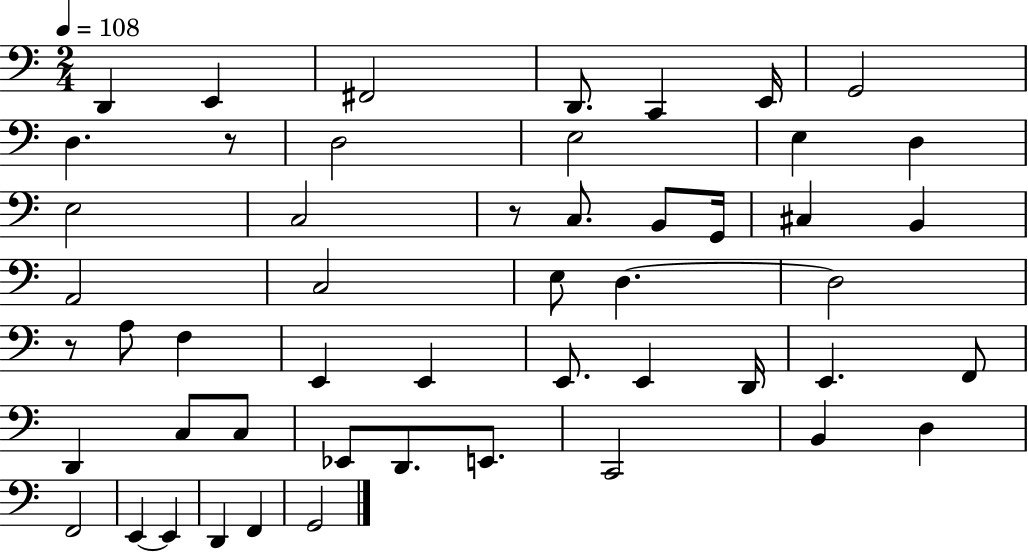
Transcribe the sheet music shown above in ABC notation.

X:1
T:
M:2/4
L:1/8
Q:1/4=108
K:C clef=bass
D,,2 E,,2 | ^F,,4 | D,,3/2 C,,2 E,,/2 | G,,4 |
D,3 z | D,4 | E,4 | E,2 D,2 |
E,4 | C,4 | z C,3/2 B,, G,,/2 | ^C,2 B,,2 |
A,,4 | C,4 | E, D,3- | D,4 |
z A, F,2 | E,,2 E,,2 | E,,3/2 E,,2 D,,/2 | E,,3 F,, |
D,,2 C, C, | _E,, D,,3/2 =E,,3/2 | C,,4 | B,,2 D,2 |
F,,4 | E,,2- E,,2 | D,,2 F,,2 | G,,4 |]